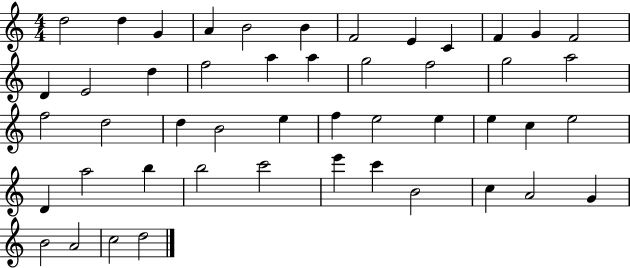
D5/h D5/q G4/q A4/q B4/h B4/q F4/h E4/q C4/q F4/q G4/q F4/h D4/q E4/h D5/q F5/h A5/q A5/q G5/h F5/h G5/h A5/h F5/h D5/h D5/q B4/h E5/q F5/q E5/h E5/q E5/q C5/q E5/h D4/q A5/h B5/q B5/h C6/h E6/q C6/q B4/h C5/q A4/h G4/q B4/h A4/h C5/h D5/h